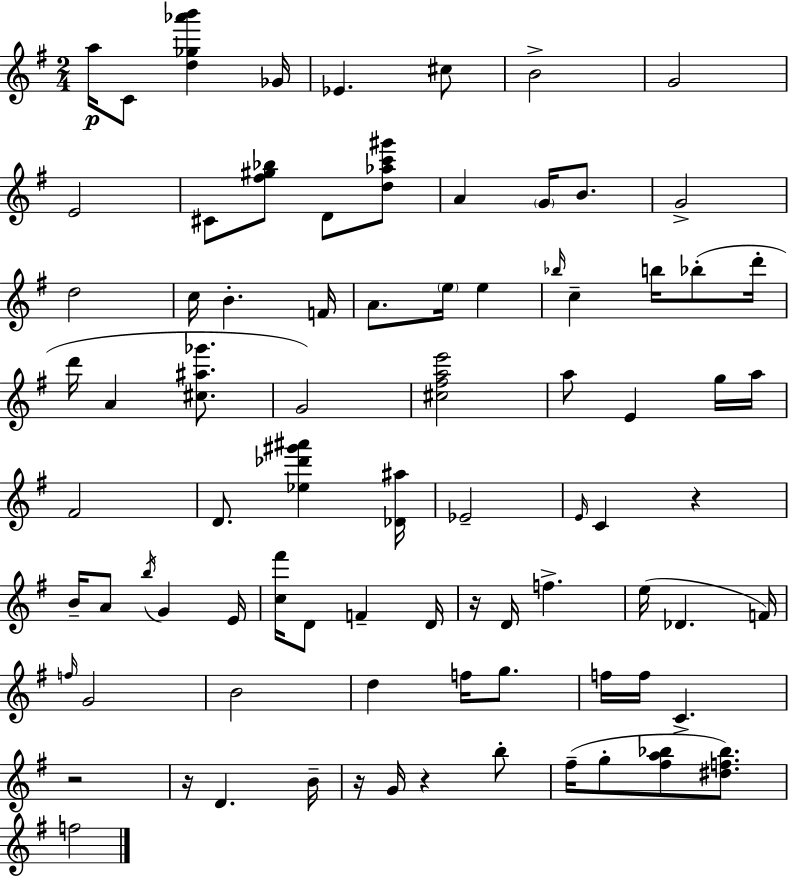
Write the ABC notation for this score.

X:1
T:
M:2/4
L:1/8
K:Em
!p!a/2 C [d_g_a'b']2 _G/2 | _E3 ^c | !accent!B4 | G4 |
E4 | ^C [f^g_b] D [d_a=c'^g'] | A2 G/2 B3/2 | !accent!G4 |
d4 | c/2 .B3 =F/2 | A3/2 e/2 e2 | {_b/2} !tenuto!c2 =b/2 (._b .d'/2 |
d'/2 A2 [^c^a_g']3/2 | G4) | [^cfae']4 | a E2 g/2 a/2 |
F4 | D3/2 [_e_d'^g'^a']2 [_D^a]/2 | !tenuto!_E4 | {E/2} C2 z2 |
!tenuto!B/2 A {/b/2} G2 E/2 | [cf']/2 D !tenuto!=F2 D/2 | z/2 D/2 !accent!=f3 | (e/2 _D3 =F/2) |
{=f/2} G4 | B4 | d2 =f/2 g3/2 | =f/2 =f/2 !accent!C3 |
z4 | z/2 D3 !tenuto!B/2 | z/2 G/2 z2 .b | (!tenuto!f/2 .g [fa_b] [^d=f_b]3/2) |
=f4 |]